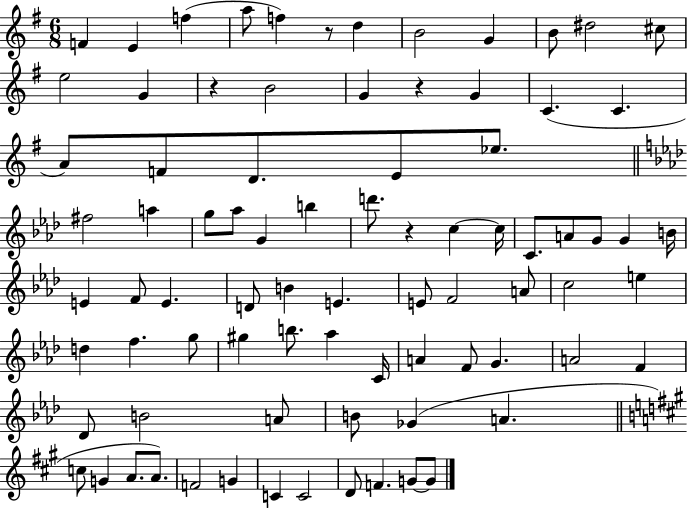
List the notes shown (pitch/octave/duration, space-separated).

F4/q E4/q F5/q A5/e F5/q R/e D5/q B4/h G4/q B4/e D#5/h C#5/e E5/h G4/q R/q B4/h G4/q R/q G4/q C4/q. C4/q. A4/e F4/e D4/e. E4/e Eb5/e. F#5/h A5/q G5/e Ab5/e G4/q B5/q D6/e. R/q C5/q C5/s C4/e. A4/e G4/e G4/q B4/s E4/q F4/e E4/q. D4/e B4/q E4/q. E4/e F4/h A4/e C5/h E5/q D5/q F5/q. G5/e G#5/q B5/e. Ab5/q C4/s A4/q F4/e G4/q. A4/h F4/q Db4/e B4/h A4/e B4/e Gb4/q A4/q. C5/e G4/q A4/e. A4/e. F4/h G4/q C4/q C4/h D4/e F4/q. G4/e G4/e